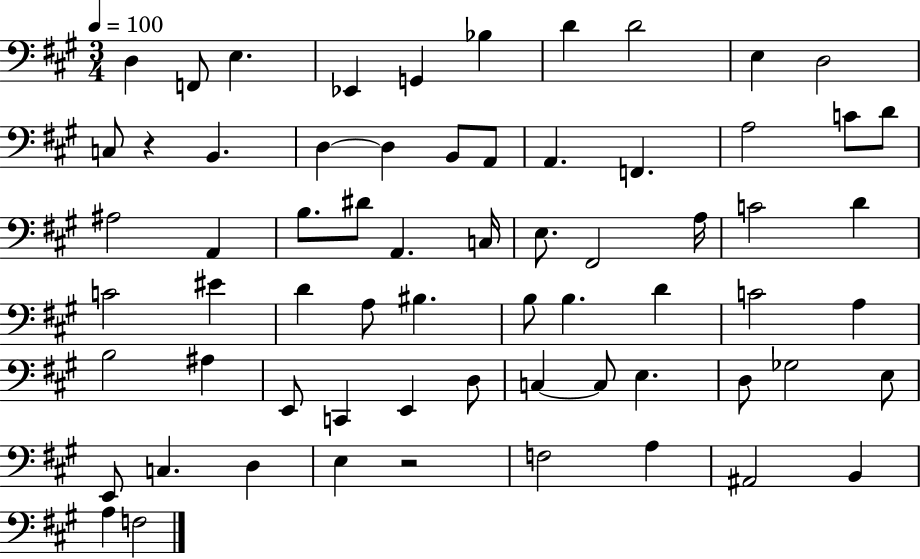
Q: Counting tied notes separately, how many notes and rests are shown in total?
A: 66